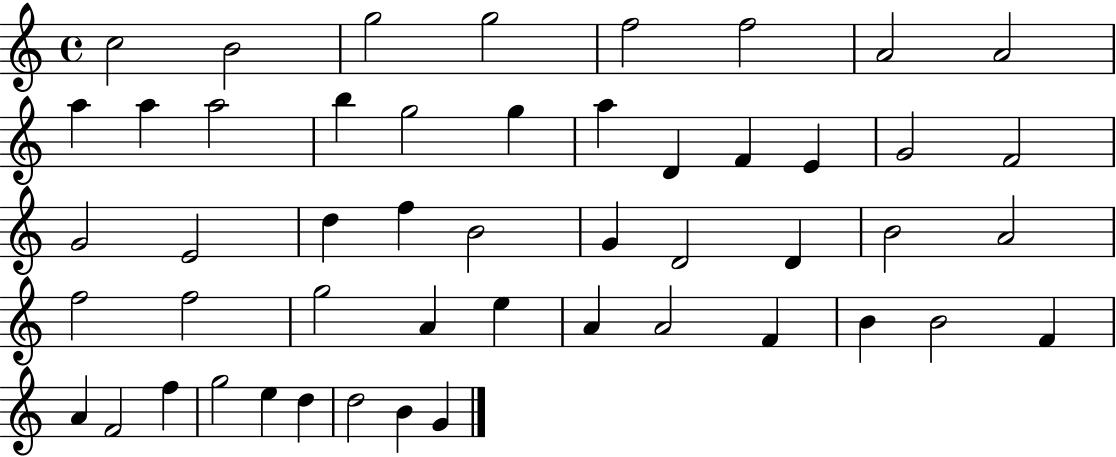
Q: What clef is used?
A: treble